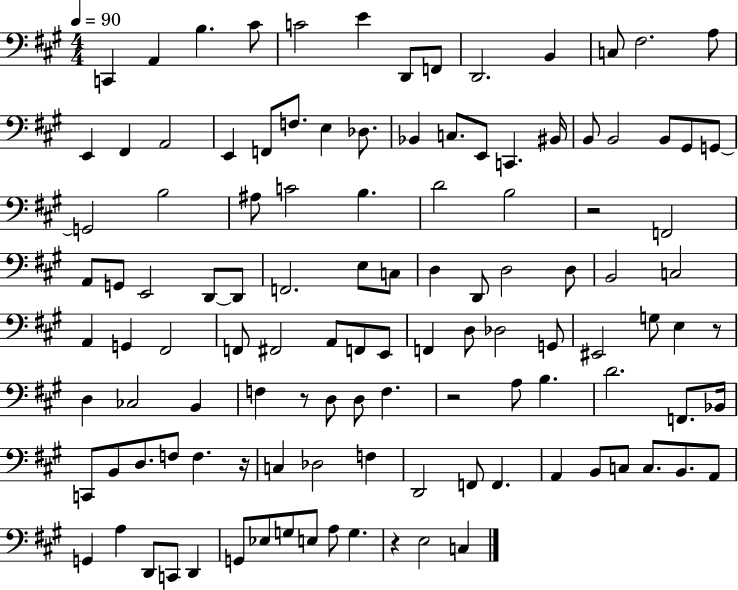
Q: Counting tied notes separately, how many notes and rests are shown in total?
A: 116